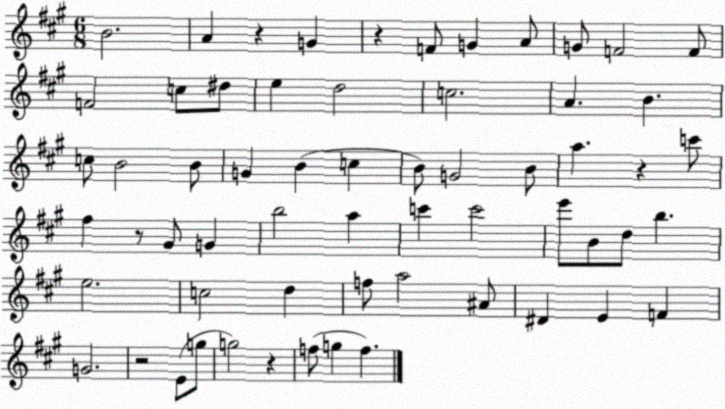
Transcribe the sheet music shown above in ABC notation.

X:1
T:
M:6/8
L:1/8
K:A
B6 | A2 z2 =G2 | z2 =F =G2 A | =G =F4 =F |
=F4 =c ^d | e2 d4 | =c6 | A3 B3 |
=c B4 B | =G2 (B2 =c2 | B) =G4 B | a3 z2 =c' |
f2 z G =G2 | b4 a2 | =c'2 =c'4 | e' B d b3 |
e6 | =c4 d2 | =f a4 ^A | ^D2 E2 =F2 |
=G6 | z4 (E =g | =g4) z2 | (=f =g2 =f3) |]